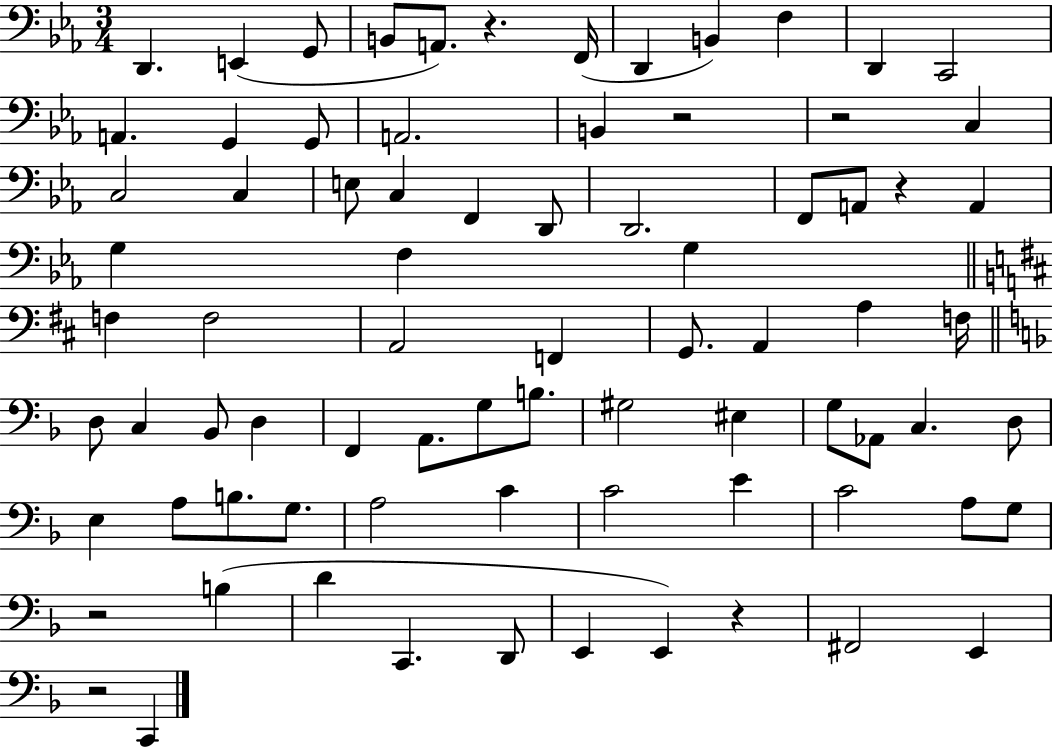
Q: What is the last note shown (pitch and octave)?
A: C2